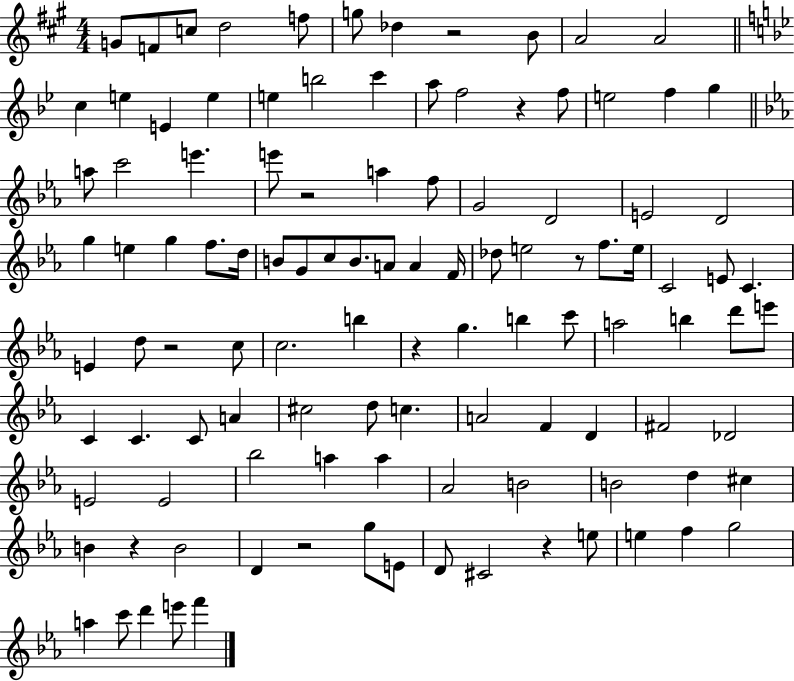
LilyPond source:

{
  \clef treble
  \numericTimeSignature
  \time 4/4
  \key a \major
  g'8 f'8 c''8 d''2 f''8 | g''8 des''4 r2 b'8 | a'2 a'2 | \bar "||" \break \key bes \major c''4 e''4 e'4 e''4 | e''4 b''2 c'''4 | a''8 f''2 r4 f''8 | e''2 f''4 g''4 | \break \bar "||" \break \key ees \major a''8 c'''2 e'''4. | e'''8 r2 a''4 f''8 | g'2 d'2 | e'2 d'2 | \break g''4 e''4 g''4 f''8. d''16 | b'8 g'8 c''8 b'8. a'8 a'4 f'16 | des''8 e''2 r8 f''8. e''16 | c'2 e'8 c'4. | \break e'4 d''8 r2 c''8 | c''2. b''4 | r4 g''4. b''4 c'''8 | a''2 b''4 d'''8 e'''8 | \break c'4 c'4. c'8 a'4 | cis''2 d''8 c''4. | a'2 f'4 d'4 | fis'2 des'2 | \break e'2 e'2 | bes''2 a''4 a''4 | aes'2 b'2 | b'2 d''4 cis''4 | \break b'4 r4 b'2 | d'4 r2 g''8 e'8 | d'8 cis'2 r4 e''8 | e''4 f''4 g''2 | \break a''4 c'''8 d'''4 e'''8 f'''4 | \bar "|."
}